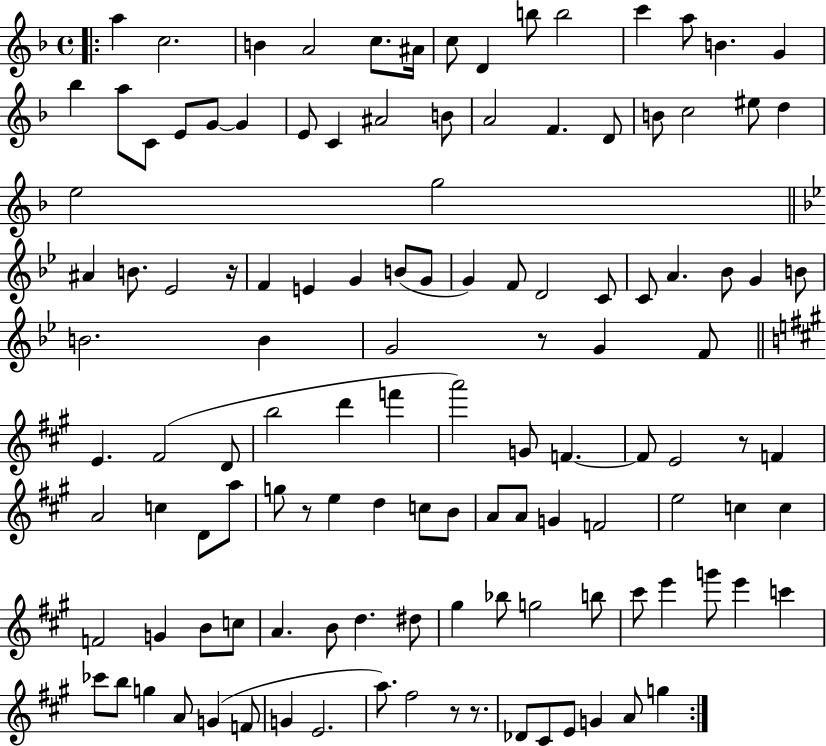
A5/q C5/h. B4/q A4/h C5/e. A#4/s C5/e D4/q B5/e B5/h C6/q A5/e B4/q. G4/q Bb5/q A5/e C4/e E4/e G4/e G4/q E4/e C4/q A#4/h B4/e A4/h F4/q. D4/e B4/e C5/h E#5/e D5/q E5/h G5/h A#4/q B4/e. Eb4/h R/s F4/q E4/q G4/q B4/e G4/e G4/q F4/e D4/h C4/e C4/e A4/q. Bb4/e G4/q B4/e B4/h. B4/q G4/h R/e G4/q F4/e E4/q. F#4/h D4/e B5/h D6/q F6/q A6/h G4/e F4/q. F4/e E4/h R/e F4/q A4/h C5/q D4/e A5/e G5/e R/e E5/q D5/q C5/e B4/e A4/e A4/e G4/q F4/h E5/h C5/q C5/q F4/h G4/q B4/e C5/e A4/q. B4/e D5/q. D#5/e G#5/q Bb5/e G5/h B5/e C#6/e E6/q G6/e E6/q C6/q Cb6/e B5/e G5/q A4/e G4/q F4/e G4/q E4/h. A5/e. F#5/h R/e R/e. Db4/e C#4/e E4/e G4/q A4/e G5/q